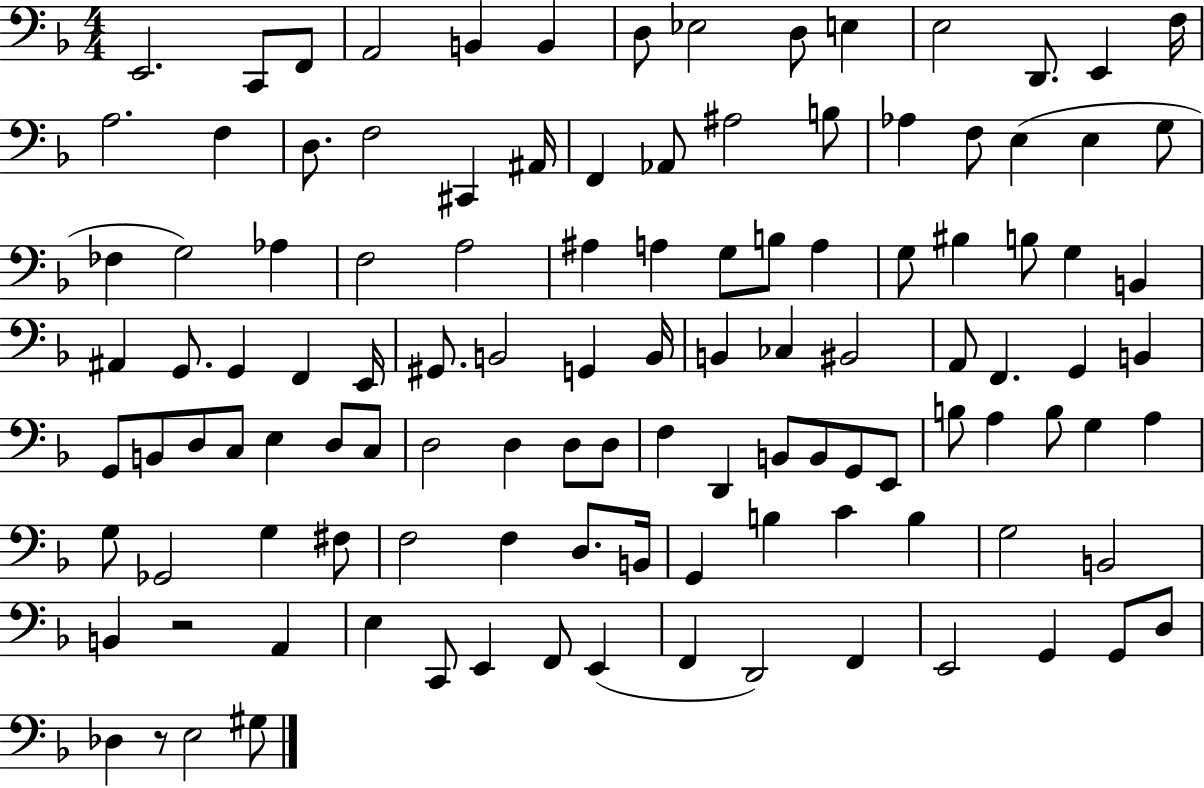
{
  \clef bass
  \numericTimeSignature
  \time 4/4
  \key f \major
  e,2. c,8 f,8 | a,2 b,4 b,4 | d8 ees2 d8 e4 | e2 d,8. e,4 f16 | \break a2. f4 | d8. f2 cis,4 ais,16 | f,4 aes,8 ais2 b8 | aes4 f8 e4( e4 g8 | \break fes4 g2) aes4 | f2 a2 | ais4 a4 g8 b8 a4 | g8 bis4 b8 g4 b,4 | \break ais,4 g,8. g,4 f,4 e,16 | gis,8. b,2 g,4 b,16 | b,4 ces4 bis,2 | a,8 f,4. g,4 b,4 | \break g,8 b,8 d8 c8 e4 d8 c8 | d2 d4 d8 d8 | f4 d,4 b,8 b,8 g,8 e,8 | b8 a4 b8 g4 a4 | \break g8 ges,2 g4 fis8 | f2 f4 d8. b,16 | g,4 b4 c'4 b4 | g2 b,2 | \break b,4 r2 a,4 | e4 c,8 e,4 f,8 e,4( | f,4 d,2) f,4 | e,2 g,4 g,8 d8 | \break des4 r8 e2 gis8 | \bar "|."
}